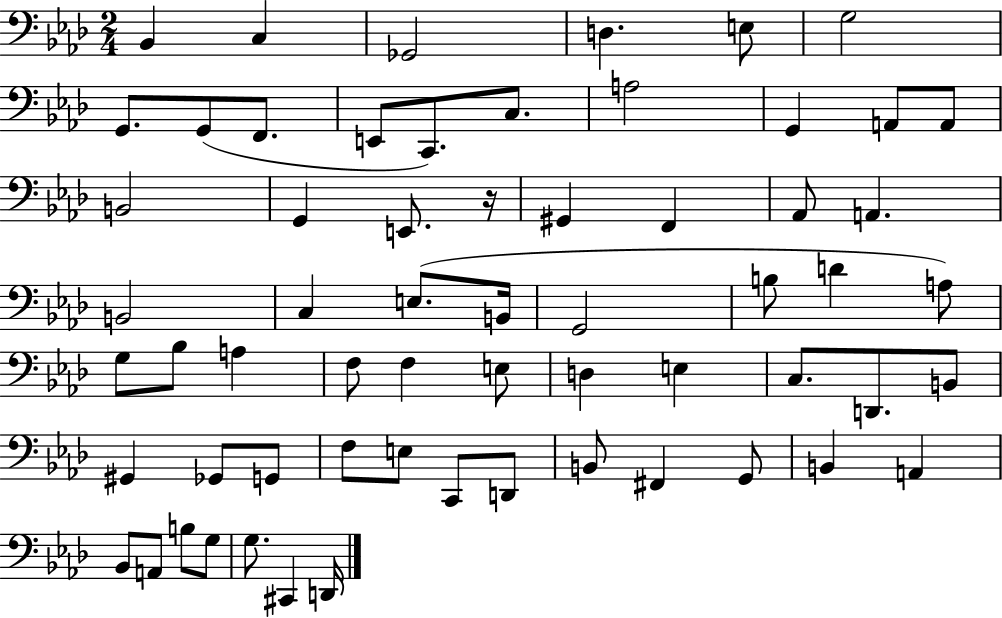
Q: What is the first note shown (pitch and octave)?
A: Bb2